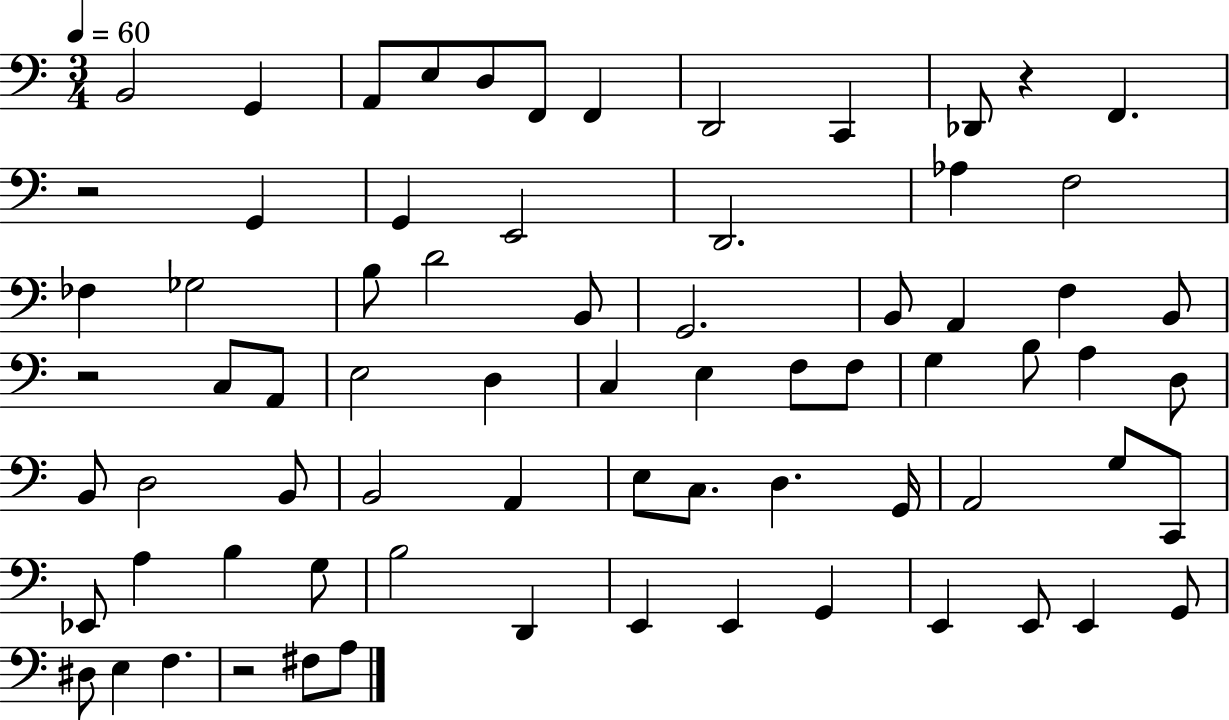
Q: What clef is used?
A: bass